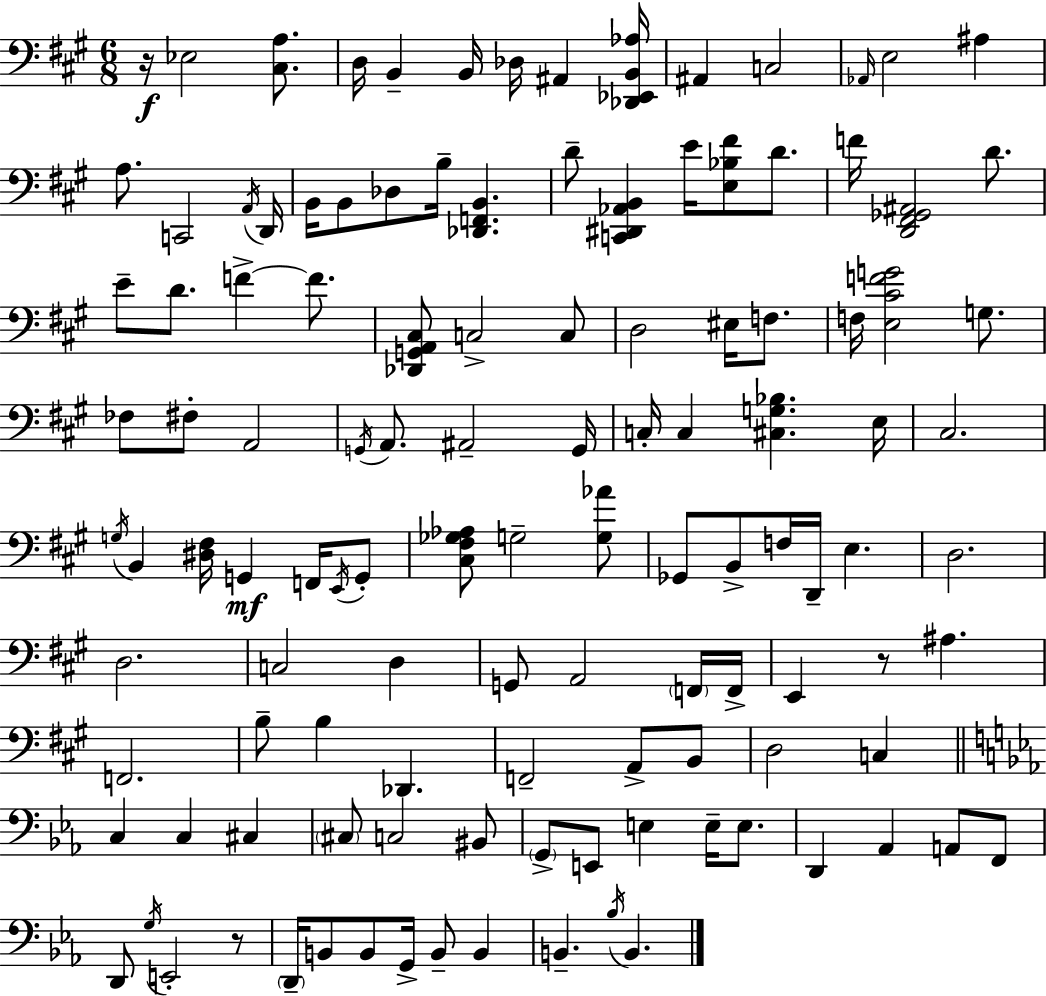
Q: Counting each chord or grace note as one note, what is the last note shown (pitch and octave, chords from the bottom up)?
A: B2